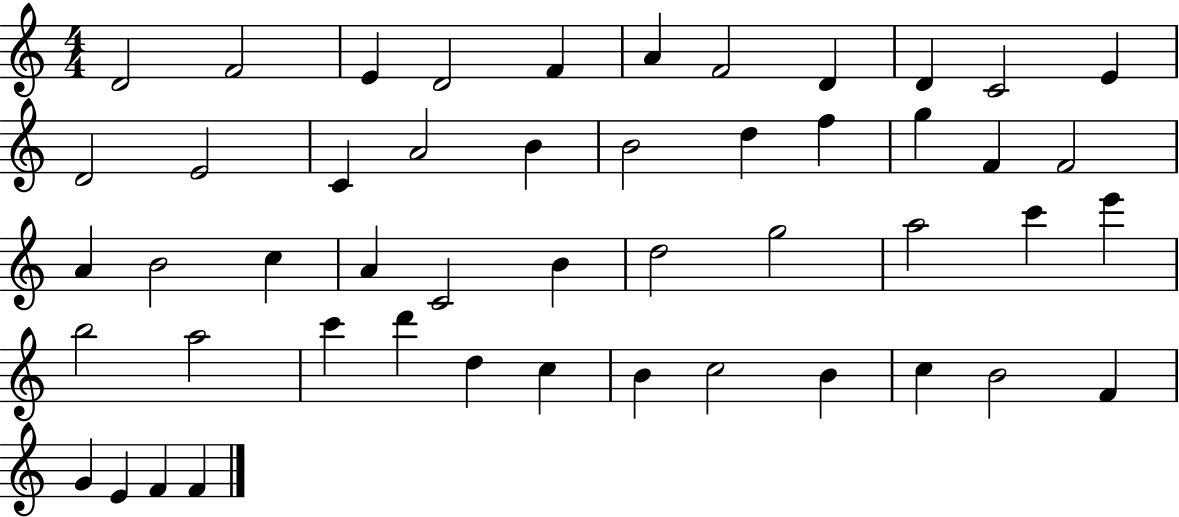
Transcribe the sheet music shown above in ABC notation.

X:1
T:
M:4/4
L:1/8
K:C
D4 F4 | E2 D4 F2 | A2 F4 D2 | D2 C4 E2 |
D4 E4 | C2 A4 B2 | B4 d2 f2 | g2 F2 F4 |
A2 B4 c2 | A2 C4 B2 | d4 g4 | a4 c'2 e'2 |
b4 a4 | c'2 d'2 d2 c2 | B2 c4 B2 | c2 B4 F2 |
G2 E2 F2 F2 |]